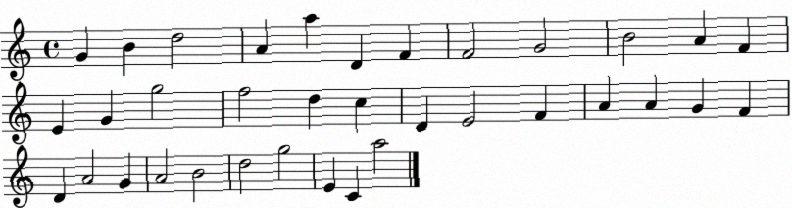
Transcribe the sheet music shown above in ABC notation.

X:1
T:
M:C
L:1/8
K:C
G2 B2 d4 | A2 a2 D2 F2 | F4 G4 | B4 A2 F2 |
E2 G2 g4 | f4 d2 c2 | D2 E4 F2 | A2 A2 G2 F2 |
D2 A4 G2 | A4 B4 | d4 g4 | E2 C2 a4 |]